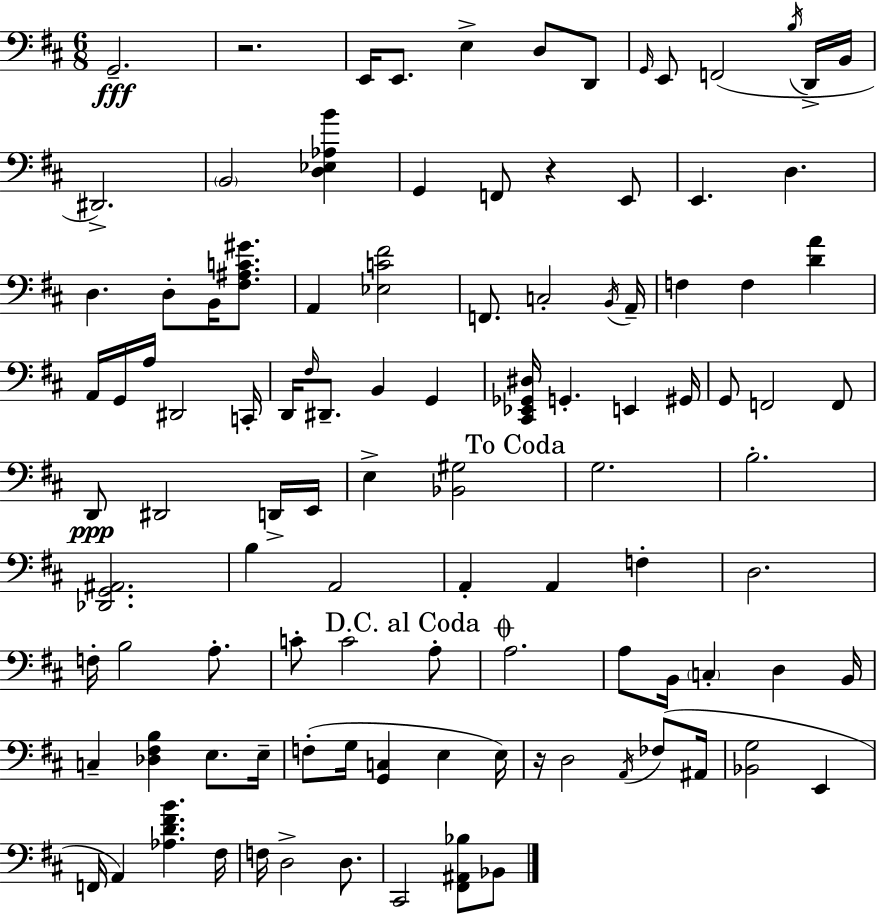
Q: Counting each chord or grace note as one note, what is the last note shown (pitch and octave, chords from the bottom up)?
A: Bb2